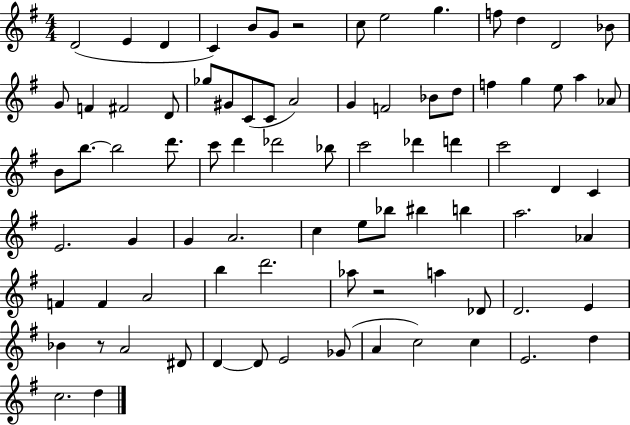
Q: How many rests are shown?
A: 3